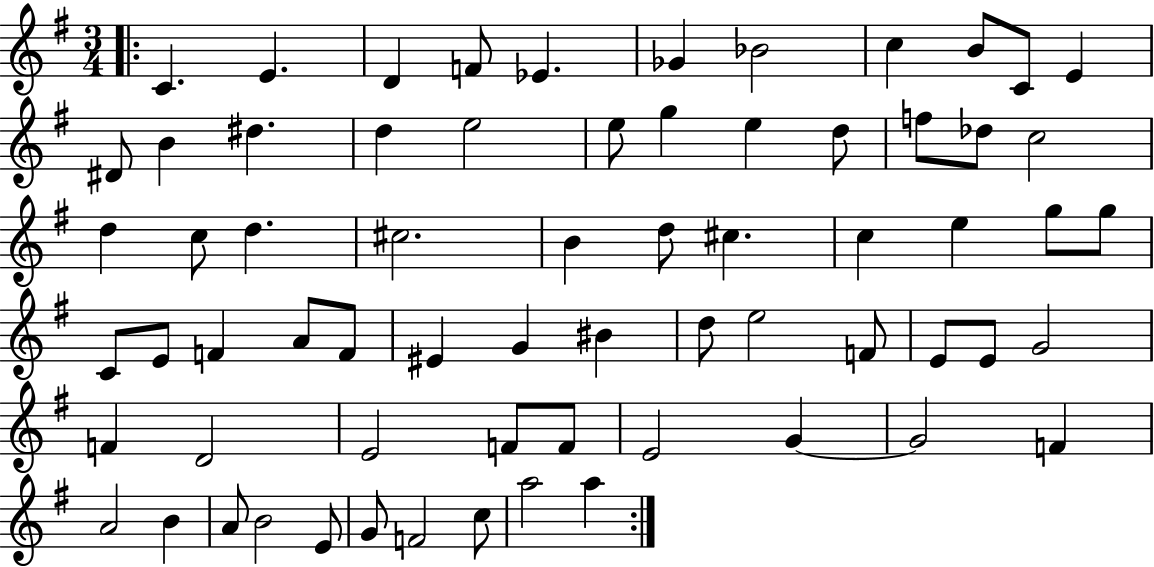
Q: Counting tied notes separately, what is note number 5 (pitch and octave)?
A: Eb4